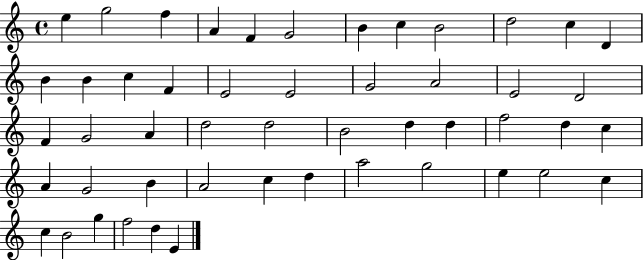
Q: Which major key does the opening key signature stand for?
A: C major